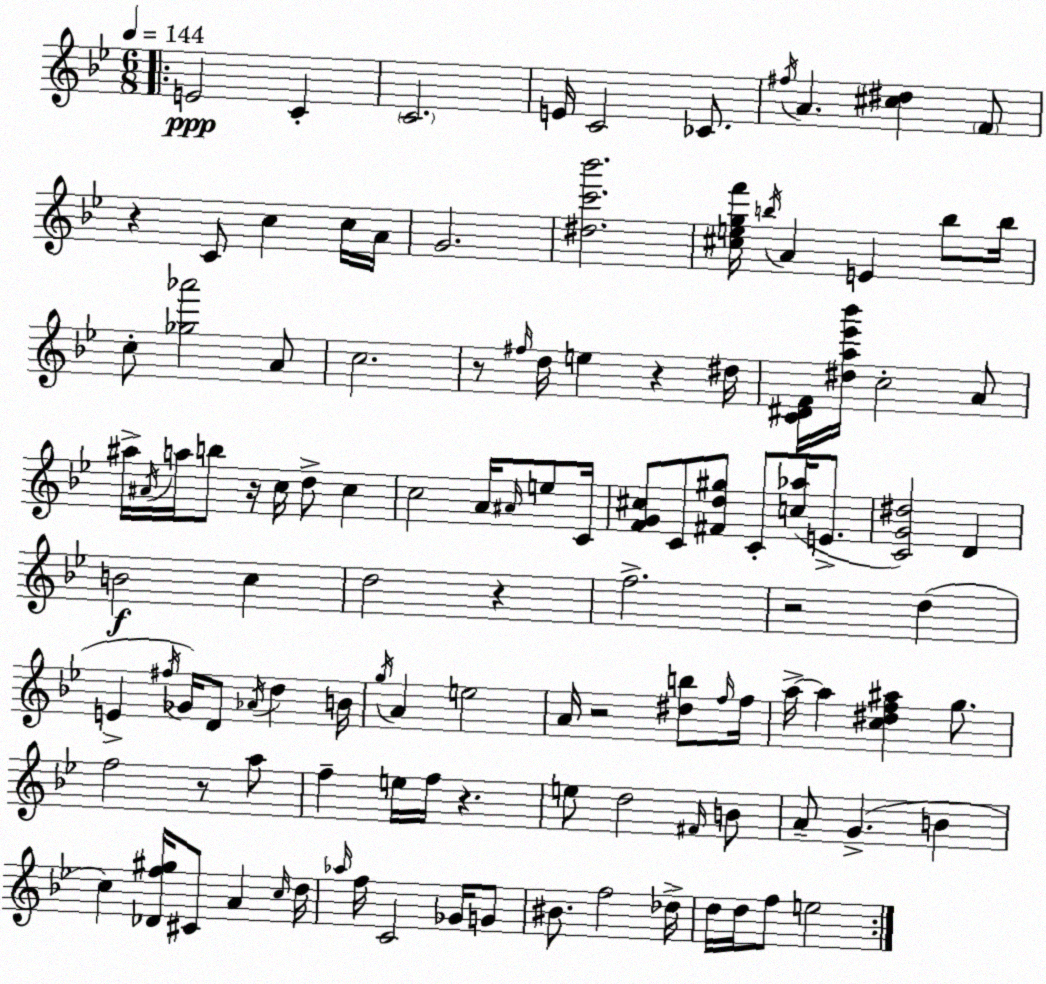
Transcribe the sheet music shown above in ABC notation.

X:1
T:
M:6/8
L:1/8
Q:1/4=144
K:Bb
|: !ppp!=E4 .C2 | C6 | =E/2 C4 _C3/2 | {/^f/2} A3 [^c^d]2 =F |
z2 C c2 c/2 A/2 | G6 | [^dc'b']6 | [^c=egf']/2 {/=b/2} A2 =E2 =b =b/2 |
.c [_g_a']4 =A | c6 | z {^f/2} d/2 =e2 z2 ^d/2 | [C^DF]/2 [^dae'b']/2 .c4 A |
!accent!^a/2 {/^A/2} =a/2 =b z/2 c/2 !accent!d c2 | c4 A/2 {^A/2} =e C/2 | [FG^c] =C [^Fd^g] .=C ([=c_a]/2 !accent!=E3/2 | [CG^d]4) =D2 |
!f!=B4 c2 | d4 z2 | !accent!f6 | z4 (d2 |
!accent!=E2 {/^f/2} _G/2) D {/_A/2} d2 =B/2 | {/g/2} A2 =e4 | A/2 z4 [^d=b] {f/2} f/2 | !accent!a/2- a2 [c^df^a]2 g3/2 |
f4 z a | !tenuto!f2 =e/2 f/2 z3 | =e d4 {^F/2} =B | !tenuto!A (!accent!G3 =B2 |
c2) [_Df^g]/2 ^C A2 {=c/2} =d/2 | {_a/2} f/2 C4 _G/2 =G | ^B3/2 f4 !accent!_d/2 | d/2 d/2 f =e4 :|